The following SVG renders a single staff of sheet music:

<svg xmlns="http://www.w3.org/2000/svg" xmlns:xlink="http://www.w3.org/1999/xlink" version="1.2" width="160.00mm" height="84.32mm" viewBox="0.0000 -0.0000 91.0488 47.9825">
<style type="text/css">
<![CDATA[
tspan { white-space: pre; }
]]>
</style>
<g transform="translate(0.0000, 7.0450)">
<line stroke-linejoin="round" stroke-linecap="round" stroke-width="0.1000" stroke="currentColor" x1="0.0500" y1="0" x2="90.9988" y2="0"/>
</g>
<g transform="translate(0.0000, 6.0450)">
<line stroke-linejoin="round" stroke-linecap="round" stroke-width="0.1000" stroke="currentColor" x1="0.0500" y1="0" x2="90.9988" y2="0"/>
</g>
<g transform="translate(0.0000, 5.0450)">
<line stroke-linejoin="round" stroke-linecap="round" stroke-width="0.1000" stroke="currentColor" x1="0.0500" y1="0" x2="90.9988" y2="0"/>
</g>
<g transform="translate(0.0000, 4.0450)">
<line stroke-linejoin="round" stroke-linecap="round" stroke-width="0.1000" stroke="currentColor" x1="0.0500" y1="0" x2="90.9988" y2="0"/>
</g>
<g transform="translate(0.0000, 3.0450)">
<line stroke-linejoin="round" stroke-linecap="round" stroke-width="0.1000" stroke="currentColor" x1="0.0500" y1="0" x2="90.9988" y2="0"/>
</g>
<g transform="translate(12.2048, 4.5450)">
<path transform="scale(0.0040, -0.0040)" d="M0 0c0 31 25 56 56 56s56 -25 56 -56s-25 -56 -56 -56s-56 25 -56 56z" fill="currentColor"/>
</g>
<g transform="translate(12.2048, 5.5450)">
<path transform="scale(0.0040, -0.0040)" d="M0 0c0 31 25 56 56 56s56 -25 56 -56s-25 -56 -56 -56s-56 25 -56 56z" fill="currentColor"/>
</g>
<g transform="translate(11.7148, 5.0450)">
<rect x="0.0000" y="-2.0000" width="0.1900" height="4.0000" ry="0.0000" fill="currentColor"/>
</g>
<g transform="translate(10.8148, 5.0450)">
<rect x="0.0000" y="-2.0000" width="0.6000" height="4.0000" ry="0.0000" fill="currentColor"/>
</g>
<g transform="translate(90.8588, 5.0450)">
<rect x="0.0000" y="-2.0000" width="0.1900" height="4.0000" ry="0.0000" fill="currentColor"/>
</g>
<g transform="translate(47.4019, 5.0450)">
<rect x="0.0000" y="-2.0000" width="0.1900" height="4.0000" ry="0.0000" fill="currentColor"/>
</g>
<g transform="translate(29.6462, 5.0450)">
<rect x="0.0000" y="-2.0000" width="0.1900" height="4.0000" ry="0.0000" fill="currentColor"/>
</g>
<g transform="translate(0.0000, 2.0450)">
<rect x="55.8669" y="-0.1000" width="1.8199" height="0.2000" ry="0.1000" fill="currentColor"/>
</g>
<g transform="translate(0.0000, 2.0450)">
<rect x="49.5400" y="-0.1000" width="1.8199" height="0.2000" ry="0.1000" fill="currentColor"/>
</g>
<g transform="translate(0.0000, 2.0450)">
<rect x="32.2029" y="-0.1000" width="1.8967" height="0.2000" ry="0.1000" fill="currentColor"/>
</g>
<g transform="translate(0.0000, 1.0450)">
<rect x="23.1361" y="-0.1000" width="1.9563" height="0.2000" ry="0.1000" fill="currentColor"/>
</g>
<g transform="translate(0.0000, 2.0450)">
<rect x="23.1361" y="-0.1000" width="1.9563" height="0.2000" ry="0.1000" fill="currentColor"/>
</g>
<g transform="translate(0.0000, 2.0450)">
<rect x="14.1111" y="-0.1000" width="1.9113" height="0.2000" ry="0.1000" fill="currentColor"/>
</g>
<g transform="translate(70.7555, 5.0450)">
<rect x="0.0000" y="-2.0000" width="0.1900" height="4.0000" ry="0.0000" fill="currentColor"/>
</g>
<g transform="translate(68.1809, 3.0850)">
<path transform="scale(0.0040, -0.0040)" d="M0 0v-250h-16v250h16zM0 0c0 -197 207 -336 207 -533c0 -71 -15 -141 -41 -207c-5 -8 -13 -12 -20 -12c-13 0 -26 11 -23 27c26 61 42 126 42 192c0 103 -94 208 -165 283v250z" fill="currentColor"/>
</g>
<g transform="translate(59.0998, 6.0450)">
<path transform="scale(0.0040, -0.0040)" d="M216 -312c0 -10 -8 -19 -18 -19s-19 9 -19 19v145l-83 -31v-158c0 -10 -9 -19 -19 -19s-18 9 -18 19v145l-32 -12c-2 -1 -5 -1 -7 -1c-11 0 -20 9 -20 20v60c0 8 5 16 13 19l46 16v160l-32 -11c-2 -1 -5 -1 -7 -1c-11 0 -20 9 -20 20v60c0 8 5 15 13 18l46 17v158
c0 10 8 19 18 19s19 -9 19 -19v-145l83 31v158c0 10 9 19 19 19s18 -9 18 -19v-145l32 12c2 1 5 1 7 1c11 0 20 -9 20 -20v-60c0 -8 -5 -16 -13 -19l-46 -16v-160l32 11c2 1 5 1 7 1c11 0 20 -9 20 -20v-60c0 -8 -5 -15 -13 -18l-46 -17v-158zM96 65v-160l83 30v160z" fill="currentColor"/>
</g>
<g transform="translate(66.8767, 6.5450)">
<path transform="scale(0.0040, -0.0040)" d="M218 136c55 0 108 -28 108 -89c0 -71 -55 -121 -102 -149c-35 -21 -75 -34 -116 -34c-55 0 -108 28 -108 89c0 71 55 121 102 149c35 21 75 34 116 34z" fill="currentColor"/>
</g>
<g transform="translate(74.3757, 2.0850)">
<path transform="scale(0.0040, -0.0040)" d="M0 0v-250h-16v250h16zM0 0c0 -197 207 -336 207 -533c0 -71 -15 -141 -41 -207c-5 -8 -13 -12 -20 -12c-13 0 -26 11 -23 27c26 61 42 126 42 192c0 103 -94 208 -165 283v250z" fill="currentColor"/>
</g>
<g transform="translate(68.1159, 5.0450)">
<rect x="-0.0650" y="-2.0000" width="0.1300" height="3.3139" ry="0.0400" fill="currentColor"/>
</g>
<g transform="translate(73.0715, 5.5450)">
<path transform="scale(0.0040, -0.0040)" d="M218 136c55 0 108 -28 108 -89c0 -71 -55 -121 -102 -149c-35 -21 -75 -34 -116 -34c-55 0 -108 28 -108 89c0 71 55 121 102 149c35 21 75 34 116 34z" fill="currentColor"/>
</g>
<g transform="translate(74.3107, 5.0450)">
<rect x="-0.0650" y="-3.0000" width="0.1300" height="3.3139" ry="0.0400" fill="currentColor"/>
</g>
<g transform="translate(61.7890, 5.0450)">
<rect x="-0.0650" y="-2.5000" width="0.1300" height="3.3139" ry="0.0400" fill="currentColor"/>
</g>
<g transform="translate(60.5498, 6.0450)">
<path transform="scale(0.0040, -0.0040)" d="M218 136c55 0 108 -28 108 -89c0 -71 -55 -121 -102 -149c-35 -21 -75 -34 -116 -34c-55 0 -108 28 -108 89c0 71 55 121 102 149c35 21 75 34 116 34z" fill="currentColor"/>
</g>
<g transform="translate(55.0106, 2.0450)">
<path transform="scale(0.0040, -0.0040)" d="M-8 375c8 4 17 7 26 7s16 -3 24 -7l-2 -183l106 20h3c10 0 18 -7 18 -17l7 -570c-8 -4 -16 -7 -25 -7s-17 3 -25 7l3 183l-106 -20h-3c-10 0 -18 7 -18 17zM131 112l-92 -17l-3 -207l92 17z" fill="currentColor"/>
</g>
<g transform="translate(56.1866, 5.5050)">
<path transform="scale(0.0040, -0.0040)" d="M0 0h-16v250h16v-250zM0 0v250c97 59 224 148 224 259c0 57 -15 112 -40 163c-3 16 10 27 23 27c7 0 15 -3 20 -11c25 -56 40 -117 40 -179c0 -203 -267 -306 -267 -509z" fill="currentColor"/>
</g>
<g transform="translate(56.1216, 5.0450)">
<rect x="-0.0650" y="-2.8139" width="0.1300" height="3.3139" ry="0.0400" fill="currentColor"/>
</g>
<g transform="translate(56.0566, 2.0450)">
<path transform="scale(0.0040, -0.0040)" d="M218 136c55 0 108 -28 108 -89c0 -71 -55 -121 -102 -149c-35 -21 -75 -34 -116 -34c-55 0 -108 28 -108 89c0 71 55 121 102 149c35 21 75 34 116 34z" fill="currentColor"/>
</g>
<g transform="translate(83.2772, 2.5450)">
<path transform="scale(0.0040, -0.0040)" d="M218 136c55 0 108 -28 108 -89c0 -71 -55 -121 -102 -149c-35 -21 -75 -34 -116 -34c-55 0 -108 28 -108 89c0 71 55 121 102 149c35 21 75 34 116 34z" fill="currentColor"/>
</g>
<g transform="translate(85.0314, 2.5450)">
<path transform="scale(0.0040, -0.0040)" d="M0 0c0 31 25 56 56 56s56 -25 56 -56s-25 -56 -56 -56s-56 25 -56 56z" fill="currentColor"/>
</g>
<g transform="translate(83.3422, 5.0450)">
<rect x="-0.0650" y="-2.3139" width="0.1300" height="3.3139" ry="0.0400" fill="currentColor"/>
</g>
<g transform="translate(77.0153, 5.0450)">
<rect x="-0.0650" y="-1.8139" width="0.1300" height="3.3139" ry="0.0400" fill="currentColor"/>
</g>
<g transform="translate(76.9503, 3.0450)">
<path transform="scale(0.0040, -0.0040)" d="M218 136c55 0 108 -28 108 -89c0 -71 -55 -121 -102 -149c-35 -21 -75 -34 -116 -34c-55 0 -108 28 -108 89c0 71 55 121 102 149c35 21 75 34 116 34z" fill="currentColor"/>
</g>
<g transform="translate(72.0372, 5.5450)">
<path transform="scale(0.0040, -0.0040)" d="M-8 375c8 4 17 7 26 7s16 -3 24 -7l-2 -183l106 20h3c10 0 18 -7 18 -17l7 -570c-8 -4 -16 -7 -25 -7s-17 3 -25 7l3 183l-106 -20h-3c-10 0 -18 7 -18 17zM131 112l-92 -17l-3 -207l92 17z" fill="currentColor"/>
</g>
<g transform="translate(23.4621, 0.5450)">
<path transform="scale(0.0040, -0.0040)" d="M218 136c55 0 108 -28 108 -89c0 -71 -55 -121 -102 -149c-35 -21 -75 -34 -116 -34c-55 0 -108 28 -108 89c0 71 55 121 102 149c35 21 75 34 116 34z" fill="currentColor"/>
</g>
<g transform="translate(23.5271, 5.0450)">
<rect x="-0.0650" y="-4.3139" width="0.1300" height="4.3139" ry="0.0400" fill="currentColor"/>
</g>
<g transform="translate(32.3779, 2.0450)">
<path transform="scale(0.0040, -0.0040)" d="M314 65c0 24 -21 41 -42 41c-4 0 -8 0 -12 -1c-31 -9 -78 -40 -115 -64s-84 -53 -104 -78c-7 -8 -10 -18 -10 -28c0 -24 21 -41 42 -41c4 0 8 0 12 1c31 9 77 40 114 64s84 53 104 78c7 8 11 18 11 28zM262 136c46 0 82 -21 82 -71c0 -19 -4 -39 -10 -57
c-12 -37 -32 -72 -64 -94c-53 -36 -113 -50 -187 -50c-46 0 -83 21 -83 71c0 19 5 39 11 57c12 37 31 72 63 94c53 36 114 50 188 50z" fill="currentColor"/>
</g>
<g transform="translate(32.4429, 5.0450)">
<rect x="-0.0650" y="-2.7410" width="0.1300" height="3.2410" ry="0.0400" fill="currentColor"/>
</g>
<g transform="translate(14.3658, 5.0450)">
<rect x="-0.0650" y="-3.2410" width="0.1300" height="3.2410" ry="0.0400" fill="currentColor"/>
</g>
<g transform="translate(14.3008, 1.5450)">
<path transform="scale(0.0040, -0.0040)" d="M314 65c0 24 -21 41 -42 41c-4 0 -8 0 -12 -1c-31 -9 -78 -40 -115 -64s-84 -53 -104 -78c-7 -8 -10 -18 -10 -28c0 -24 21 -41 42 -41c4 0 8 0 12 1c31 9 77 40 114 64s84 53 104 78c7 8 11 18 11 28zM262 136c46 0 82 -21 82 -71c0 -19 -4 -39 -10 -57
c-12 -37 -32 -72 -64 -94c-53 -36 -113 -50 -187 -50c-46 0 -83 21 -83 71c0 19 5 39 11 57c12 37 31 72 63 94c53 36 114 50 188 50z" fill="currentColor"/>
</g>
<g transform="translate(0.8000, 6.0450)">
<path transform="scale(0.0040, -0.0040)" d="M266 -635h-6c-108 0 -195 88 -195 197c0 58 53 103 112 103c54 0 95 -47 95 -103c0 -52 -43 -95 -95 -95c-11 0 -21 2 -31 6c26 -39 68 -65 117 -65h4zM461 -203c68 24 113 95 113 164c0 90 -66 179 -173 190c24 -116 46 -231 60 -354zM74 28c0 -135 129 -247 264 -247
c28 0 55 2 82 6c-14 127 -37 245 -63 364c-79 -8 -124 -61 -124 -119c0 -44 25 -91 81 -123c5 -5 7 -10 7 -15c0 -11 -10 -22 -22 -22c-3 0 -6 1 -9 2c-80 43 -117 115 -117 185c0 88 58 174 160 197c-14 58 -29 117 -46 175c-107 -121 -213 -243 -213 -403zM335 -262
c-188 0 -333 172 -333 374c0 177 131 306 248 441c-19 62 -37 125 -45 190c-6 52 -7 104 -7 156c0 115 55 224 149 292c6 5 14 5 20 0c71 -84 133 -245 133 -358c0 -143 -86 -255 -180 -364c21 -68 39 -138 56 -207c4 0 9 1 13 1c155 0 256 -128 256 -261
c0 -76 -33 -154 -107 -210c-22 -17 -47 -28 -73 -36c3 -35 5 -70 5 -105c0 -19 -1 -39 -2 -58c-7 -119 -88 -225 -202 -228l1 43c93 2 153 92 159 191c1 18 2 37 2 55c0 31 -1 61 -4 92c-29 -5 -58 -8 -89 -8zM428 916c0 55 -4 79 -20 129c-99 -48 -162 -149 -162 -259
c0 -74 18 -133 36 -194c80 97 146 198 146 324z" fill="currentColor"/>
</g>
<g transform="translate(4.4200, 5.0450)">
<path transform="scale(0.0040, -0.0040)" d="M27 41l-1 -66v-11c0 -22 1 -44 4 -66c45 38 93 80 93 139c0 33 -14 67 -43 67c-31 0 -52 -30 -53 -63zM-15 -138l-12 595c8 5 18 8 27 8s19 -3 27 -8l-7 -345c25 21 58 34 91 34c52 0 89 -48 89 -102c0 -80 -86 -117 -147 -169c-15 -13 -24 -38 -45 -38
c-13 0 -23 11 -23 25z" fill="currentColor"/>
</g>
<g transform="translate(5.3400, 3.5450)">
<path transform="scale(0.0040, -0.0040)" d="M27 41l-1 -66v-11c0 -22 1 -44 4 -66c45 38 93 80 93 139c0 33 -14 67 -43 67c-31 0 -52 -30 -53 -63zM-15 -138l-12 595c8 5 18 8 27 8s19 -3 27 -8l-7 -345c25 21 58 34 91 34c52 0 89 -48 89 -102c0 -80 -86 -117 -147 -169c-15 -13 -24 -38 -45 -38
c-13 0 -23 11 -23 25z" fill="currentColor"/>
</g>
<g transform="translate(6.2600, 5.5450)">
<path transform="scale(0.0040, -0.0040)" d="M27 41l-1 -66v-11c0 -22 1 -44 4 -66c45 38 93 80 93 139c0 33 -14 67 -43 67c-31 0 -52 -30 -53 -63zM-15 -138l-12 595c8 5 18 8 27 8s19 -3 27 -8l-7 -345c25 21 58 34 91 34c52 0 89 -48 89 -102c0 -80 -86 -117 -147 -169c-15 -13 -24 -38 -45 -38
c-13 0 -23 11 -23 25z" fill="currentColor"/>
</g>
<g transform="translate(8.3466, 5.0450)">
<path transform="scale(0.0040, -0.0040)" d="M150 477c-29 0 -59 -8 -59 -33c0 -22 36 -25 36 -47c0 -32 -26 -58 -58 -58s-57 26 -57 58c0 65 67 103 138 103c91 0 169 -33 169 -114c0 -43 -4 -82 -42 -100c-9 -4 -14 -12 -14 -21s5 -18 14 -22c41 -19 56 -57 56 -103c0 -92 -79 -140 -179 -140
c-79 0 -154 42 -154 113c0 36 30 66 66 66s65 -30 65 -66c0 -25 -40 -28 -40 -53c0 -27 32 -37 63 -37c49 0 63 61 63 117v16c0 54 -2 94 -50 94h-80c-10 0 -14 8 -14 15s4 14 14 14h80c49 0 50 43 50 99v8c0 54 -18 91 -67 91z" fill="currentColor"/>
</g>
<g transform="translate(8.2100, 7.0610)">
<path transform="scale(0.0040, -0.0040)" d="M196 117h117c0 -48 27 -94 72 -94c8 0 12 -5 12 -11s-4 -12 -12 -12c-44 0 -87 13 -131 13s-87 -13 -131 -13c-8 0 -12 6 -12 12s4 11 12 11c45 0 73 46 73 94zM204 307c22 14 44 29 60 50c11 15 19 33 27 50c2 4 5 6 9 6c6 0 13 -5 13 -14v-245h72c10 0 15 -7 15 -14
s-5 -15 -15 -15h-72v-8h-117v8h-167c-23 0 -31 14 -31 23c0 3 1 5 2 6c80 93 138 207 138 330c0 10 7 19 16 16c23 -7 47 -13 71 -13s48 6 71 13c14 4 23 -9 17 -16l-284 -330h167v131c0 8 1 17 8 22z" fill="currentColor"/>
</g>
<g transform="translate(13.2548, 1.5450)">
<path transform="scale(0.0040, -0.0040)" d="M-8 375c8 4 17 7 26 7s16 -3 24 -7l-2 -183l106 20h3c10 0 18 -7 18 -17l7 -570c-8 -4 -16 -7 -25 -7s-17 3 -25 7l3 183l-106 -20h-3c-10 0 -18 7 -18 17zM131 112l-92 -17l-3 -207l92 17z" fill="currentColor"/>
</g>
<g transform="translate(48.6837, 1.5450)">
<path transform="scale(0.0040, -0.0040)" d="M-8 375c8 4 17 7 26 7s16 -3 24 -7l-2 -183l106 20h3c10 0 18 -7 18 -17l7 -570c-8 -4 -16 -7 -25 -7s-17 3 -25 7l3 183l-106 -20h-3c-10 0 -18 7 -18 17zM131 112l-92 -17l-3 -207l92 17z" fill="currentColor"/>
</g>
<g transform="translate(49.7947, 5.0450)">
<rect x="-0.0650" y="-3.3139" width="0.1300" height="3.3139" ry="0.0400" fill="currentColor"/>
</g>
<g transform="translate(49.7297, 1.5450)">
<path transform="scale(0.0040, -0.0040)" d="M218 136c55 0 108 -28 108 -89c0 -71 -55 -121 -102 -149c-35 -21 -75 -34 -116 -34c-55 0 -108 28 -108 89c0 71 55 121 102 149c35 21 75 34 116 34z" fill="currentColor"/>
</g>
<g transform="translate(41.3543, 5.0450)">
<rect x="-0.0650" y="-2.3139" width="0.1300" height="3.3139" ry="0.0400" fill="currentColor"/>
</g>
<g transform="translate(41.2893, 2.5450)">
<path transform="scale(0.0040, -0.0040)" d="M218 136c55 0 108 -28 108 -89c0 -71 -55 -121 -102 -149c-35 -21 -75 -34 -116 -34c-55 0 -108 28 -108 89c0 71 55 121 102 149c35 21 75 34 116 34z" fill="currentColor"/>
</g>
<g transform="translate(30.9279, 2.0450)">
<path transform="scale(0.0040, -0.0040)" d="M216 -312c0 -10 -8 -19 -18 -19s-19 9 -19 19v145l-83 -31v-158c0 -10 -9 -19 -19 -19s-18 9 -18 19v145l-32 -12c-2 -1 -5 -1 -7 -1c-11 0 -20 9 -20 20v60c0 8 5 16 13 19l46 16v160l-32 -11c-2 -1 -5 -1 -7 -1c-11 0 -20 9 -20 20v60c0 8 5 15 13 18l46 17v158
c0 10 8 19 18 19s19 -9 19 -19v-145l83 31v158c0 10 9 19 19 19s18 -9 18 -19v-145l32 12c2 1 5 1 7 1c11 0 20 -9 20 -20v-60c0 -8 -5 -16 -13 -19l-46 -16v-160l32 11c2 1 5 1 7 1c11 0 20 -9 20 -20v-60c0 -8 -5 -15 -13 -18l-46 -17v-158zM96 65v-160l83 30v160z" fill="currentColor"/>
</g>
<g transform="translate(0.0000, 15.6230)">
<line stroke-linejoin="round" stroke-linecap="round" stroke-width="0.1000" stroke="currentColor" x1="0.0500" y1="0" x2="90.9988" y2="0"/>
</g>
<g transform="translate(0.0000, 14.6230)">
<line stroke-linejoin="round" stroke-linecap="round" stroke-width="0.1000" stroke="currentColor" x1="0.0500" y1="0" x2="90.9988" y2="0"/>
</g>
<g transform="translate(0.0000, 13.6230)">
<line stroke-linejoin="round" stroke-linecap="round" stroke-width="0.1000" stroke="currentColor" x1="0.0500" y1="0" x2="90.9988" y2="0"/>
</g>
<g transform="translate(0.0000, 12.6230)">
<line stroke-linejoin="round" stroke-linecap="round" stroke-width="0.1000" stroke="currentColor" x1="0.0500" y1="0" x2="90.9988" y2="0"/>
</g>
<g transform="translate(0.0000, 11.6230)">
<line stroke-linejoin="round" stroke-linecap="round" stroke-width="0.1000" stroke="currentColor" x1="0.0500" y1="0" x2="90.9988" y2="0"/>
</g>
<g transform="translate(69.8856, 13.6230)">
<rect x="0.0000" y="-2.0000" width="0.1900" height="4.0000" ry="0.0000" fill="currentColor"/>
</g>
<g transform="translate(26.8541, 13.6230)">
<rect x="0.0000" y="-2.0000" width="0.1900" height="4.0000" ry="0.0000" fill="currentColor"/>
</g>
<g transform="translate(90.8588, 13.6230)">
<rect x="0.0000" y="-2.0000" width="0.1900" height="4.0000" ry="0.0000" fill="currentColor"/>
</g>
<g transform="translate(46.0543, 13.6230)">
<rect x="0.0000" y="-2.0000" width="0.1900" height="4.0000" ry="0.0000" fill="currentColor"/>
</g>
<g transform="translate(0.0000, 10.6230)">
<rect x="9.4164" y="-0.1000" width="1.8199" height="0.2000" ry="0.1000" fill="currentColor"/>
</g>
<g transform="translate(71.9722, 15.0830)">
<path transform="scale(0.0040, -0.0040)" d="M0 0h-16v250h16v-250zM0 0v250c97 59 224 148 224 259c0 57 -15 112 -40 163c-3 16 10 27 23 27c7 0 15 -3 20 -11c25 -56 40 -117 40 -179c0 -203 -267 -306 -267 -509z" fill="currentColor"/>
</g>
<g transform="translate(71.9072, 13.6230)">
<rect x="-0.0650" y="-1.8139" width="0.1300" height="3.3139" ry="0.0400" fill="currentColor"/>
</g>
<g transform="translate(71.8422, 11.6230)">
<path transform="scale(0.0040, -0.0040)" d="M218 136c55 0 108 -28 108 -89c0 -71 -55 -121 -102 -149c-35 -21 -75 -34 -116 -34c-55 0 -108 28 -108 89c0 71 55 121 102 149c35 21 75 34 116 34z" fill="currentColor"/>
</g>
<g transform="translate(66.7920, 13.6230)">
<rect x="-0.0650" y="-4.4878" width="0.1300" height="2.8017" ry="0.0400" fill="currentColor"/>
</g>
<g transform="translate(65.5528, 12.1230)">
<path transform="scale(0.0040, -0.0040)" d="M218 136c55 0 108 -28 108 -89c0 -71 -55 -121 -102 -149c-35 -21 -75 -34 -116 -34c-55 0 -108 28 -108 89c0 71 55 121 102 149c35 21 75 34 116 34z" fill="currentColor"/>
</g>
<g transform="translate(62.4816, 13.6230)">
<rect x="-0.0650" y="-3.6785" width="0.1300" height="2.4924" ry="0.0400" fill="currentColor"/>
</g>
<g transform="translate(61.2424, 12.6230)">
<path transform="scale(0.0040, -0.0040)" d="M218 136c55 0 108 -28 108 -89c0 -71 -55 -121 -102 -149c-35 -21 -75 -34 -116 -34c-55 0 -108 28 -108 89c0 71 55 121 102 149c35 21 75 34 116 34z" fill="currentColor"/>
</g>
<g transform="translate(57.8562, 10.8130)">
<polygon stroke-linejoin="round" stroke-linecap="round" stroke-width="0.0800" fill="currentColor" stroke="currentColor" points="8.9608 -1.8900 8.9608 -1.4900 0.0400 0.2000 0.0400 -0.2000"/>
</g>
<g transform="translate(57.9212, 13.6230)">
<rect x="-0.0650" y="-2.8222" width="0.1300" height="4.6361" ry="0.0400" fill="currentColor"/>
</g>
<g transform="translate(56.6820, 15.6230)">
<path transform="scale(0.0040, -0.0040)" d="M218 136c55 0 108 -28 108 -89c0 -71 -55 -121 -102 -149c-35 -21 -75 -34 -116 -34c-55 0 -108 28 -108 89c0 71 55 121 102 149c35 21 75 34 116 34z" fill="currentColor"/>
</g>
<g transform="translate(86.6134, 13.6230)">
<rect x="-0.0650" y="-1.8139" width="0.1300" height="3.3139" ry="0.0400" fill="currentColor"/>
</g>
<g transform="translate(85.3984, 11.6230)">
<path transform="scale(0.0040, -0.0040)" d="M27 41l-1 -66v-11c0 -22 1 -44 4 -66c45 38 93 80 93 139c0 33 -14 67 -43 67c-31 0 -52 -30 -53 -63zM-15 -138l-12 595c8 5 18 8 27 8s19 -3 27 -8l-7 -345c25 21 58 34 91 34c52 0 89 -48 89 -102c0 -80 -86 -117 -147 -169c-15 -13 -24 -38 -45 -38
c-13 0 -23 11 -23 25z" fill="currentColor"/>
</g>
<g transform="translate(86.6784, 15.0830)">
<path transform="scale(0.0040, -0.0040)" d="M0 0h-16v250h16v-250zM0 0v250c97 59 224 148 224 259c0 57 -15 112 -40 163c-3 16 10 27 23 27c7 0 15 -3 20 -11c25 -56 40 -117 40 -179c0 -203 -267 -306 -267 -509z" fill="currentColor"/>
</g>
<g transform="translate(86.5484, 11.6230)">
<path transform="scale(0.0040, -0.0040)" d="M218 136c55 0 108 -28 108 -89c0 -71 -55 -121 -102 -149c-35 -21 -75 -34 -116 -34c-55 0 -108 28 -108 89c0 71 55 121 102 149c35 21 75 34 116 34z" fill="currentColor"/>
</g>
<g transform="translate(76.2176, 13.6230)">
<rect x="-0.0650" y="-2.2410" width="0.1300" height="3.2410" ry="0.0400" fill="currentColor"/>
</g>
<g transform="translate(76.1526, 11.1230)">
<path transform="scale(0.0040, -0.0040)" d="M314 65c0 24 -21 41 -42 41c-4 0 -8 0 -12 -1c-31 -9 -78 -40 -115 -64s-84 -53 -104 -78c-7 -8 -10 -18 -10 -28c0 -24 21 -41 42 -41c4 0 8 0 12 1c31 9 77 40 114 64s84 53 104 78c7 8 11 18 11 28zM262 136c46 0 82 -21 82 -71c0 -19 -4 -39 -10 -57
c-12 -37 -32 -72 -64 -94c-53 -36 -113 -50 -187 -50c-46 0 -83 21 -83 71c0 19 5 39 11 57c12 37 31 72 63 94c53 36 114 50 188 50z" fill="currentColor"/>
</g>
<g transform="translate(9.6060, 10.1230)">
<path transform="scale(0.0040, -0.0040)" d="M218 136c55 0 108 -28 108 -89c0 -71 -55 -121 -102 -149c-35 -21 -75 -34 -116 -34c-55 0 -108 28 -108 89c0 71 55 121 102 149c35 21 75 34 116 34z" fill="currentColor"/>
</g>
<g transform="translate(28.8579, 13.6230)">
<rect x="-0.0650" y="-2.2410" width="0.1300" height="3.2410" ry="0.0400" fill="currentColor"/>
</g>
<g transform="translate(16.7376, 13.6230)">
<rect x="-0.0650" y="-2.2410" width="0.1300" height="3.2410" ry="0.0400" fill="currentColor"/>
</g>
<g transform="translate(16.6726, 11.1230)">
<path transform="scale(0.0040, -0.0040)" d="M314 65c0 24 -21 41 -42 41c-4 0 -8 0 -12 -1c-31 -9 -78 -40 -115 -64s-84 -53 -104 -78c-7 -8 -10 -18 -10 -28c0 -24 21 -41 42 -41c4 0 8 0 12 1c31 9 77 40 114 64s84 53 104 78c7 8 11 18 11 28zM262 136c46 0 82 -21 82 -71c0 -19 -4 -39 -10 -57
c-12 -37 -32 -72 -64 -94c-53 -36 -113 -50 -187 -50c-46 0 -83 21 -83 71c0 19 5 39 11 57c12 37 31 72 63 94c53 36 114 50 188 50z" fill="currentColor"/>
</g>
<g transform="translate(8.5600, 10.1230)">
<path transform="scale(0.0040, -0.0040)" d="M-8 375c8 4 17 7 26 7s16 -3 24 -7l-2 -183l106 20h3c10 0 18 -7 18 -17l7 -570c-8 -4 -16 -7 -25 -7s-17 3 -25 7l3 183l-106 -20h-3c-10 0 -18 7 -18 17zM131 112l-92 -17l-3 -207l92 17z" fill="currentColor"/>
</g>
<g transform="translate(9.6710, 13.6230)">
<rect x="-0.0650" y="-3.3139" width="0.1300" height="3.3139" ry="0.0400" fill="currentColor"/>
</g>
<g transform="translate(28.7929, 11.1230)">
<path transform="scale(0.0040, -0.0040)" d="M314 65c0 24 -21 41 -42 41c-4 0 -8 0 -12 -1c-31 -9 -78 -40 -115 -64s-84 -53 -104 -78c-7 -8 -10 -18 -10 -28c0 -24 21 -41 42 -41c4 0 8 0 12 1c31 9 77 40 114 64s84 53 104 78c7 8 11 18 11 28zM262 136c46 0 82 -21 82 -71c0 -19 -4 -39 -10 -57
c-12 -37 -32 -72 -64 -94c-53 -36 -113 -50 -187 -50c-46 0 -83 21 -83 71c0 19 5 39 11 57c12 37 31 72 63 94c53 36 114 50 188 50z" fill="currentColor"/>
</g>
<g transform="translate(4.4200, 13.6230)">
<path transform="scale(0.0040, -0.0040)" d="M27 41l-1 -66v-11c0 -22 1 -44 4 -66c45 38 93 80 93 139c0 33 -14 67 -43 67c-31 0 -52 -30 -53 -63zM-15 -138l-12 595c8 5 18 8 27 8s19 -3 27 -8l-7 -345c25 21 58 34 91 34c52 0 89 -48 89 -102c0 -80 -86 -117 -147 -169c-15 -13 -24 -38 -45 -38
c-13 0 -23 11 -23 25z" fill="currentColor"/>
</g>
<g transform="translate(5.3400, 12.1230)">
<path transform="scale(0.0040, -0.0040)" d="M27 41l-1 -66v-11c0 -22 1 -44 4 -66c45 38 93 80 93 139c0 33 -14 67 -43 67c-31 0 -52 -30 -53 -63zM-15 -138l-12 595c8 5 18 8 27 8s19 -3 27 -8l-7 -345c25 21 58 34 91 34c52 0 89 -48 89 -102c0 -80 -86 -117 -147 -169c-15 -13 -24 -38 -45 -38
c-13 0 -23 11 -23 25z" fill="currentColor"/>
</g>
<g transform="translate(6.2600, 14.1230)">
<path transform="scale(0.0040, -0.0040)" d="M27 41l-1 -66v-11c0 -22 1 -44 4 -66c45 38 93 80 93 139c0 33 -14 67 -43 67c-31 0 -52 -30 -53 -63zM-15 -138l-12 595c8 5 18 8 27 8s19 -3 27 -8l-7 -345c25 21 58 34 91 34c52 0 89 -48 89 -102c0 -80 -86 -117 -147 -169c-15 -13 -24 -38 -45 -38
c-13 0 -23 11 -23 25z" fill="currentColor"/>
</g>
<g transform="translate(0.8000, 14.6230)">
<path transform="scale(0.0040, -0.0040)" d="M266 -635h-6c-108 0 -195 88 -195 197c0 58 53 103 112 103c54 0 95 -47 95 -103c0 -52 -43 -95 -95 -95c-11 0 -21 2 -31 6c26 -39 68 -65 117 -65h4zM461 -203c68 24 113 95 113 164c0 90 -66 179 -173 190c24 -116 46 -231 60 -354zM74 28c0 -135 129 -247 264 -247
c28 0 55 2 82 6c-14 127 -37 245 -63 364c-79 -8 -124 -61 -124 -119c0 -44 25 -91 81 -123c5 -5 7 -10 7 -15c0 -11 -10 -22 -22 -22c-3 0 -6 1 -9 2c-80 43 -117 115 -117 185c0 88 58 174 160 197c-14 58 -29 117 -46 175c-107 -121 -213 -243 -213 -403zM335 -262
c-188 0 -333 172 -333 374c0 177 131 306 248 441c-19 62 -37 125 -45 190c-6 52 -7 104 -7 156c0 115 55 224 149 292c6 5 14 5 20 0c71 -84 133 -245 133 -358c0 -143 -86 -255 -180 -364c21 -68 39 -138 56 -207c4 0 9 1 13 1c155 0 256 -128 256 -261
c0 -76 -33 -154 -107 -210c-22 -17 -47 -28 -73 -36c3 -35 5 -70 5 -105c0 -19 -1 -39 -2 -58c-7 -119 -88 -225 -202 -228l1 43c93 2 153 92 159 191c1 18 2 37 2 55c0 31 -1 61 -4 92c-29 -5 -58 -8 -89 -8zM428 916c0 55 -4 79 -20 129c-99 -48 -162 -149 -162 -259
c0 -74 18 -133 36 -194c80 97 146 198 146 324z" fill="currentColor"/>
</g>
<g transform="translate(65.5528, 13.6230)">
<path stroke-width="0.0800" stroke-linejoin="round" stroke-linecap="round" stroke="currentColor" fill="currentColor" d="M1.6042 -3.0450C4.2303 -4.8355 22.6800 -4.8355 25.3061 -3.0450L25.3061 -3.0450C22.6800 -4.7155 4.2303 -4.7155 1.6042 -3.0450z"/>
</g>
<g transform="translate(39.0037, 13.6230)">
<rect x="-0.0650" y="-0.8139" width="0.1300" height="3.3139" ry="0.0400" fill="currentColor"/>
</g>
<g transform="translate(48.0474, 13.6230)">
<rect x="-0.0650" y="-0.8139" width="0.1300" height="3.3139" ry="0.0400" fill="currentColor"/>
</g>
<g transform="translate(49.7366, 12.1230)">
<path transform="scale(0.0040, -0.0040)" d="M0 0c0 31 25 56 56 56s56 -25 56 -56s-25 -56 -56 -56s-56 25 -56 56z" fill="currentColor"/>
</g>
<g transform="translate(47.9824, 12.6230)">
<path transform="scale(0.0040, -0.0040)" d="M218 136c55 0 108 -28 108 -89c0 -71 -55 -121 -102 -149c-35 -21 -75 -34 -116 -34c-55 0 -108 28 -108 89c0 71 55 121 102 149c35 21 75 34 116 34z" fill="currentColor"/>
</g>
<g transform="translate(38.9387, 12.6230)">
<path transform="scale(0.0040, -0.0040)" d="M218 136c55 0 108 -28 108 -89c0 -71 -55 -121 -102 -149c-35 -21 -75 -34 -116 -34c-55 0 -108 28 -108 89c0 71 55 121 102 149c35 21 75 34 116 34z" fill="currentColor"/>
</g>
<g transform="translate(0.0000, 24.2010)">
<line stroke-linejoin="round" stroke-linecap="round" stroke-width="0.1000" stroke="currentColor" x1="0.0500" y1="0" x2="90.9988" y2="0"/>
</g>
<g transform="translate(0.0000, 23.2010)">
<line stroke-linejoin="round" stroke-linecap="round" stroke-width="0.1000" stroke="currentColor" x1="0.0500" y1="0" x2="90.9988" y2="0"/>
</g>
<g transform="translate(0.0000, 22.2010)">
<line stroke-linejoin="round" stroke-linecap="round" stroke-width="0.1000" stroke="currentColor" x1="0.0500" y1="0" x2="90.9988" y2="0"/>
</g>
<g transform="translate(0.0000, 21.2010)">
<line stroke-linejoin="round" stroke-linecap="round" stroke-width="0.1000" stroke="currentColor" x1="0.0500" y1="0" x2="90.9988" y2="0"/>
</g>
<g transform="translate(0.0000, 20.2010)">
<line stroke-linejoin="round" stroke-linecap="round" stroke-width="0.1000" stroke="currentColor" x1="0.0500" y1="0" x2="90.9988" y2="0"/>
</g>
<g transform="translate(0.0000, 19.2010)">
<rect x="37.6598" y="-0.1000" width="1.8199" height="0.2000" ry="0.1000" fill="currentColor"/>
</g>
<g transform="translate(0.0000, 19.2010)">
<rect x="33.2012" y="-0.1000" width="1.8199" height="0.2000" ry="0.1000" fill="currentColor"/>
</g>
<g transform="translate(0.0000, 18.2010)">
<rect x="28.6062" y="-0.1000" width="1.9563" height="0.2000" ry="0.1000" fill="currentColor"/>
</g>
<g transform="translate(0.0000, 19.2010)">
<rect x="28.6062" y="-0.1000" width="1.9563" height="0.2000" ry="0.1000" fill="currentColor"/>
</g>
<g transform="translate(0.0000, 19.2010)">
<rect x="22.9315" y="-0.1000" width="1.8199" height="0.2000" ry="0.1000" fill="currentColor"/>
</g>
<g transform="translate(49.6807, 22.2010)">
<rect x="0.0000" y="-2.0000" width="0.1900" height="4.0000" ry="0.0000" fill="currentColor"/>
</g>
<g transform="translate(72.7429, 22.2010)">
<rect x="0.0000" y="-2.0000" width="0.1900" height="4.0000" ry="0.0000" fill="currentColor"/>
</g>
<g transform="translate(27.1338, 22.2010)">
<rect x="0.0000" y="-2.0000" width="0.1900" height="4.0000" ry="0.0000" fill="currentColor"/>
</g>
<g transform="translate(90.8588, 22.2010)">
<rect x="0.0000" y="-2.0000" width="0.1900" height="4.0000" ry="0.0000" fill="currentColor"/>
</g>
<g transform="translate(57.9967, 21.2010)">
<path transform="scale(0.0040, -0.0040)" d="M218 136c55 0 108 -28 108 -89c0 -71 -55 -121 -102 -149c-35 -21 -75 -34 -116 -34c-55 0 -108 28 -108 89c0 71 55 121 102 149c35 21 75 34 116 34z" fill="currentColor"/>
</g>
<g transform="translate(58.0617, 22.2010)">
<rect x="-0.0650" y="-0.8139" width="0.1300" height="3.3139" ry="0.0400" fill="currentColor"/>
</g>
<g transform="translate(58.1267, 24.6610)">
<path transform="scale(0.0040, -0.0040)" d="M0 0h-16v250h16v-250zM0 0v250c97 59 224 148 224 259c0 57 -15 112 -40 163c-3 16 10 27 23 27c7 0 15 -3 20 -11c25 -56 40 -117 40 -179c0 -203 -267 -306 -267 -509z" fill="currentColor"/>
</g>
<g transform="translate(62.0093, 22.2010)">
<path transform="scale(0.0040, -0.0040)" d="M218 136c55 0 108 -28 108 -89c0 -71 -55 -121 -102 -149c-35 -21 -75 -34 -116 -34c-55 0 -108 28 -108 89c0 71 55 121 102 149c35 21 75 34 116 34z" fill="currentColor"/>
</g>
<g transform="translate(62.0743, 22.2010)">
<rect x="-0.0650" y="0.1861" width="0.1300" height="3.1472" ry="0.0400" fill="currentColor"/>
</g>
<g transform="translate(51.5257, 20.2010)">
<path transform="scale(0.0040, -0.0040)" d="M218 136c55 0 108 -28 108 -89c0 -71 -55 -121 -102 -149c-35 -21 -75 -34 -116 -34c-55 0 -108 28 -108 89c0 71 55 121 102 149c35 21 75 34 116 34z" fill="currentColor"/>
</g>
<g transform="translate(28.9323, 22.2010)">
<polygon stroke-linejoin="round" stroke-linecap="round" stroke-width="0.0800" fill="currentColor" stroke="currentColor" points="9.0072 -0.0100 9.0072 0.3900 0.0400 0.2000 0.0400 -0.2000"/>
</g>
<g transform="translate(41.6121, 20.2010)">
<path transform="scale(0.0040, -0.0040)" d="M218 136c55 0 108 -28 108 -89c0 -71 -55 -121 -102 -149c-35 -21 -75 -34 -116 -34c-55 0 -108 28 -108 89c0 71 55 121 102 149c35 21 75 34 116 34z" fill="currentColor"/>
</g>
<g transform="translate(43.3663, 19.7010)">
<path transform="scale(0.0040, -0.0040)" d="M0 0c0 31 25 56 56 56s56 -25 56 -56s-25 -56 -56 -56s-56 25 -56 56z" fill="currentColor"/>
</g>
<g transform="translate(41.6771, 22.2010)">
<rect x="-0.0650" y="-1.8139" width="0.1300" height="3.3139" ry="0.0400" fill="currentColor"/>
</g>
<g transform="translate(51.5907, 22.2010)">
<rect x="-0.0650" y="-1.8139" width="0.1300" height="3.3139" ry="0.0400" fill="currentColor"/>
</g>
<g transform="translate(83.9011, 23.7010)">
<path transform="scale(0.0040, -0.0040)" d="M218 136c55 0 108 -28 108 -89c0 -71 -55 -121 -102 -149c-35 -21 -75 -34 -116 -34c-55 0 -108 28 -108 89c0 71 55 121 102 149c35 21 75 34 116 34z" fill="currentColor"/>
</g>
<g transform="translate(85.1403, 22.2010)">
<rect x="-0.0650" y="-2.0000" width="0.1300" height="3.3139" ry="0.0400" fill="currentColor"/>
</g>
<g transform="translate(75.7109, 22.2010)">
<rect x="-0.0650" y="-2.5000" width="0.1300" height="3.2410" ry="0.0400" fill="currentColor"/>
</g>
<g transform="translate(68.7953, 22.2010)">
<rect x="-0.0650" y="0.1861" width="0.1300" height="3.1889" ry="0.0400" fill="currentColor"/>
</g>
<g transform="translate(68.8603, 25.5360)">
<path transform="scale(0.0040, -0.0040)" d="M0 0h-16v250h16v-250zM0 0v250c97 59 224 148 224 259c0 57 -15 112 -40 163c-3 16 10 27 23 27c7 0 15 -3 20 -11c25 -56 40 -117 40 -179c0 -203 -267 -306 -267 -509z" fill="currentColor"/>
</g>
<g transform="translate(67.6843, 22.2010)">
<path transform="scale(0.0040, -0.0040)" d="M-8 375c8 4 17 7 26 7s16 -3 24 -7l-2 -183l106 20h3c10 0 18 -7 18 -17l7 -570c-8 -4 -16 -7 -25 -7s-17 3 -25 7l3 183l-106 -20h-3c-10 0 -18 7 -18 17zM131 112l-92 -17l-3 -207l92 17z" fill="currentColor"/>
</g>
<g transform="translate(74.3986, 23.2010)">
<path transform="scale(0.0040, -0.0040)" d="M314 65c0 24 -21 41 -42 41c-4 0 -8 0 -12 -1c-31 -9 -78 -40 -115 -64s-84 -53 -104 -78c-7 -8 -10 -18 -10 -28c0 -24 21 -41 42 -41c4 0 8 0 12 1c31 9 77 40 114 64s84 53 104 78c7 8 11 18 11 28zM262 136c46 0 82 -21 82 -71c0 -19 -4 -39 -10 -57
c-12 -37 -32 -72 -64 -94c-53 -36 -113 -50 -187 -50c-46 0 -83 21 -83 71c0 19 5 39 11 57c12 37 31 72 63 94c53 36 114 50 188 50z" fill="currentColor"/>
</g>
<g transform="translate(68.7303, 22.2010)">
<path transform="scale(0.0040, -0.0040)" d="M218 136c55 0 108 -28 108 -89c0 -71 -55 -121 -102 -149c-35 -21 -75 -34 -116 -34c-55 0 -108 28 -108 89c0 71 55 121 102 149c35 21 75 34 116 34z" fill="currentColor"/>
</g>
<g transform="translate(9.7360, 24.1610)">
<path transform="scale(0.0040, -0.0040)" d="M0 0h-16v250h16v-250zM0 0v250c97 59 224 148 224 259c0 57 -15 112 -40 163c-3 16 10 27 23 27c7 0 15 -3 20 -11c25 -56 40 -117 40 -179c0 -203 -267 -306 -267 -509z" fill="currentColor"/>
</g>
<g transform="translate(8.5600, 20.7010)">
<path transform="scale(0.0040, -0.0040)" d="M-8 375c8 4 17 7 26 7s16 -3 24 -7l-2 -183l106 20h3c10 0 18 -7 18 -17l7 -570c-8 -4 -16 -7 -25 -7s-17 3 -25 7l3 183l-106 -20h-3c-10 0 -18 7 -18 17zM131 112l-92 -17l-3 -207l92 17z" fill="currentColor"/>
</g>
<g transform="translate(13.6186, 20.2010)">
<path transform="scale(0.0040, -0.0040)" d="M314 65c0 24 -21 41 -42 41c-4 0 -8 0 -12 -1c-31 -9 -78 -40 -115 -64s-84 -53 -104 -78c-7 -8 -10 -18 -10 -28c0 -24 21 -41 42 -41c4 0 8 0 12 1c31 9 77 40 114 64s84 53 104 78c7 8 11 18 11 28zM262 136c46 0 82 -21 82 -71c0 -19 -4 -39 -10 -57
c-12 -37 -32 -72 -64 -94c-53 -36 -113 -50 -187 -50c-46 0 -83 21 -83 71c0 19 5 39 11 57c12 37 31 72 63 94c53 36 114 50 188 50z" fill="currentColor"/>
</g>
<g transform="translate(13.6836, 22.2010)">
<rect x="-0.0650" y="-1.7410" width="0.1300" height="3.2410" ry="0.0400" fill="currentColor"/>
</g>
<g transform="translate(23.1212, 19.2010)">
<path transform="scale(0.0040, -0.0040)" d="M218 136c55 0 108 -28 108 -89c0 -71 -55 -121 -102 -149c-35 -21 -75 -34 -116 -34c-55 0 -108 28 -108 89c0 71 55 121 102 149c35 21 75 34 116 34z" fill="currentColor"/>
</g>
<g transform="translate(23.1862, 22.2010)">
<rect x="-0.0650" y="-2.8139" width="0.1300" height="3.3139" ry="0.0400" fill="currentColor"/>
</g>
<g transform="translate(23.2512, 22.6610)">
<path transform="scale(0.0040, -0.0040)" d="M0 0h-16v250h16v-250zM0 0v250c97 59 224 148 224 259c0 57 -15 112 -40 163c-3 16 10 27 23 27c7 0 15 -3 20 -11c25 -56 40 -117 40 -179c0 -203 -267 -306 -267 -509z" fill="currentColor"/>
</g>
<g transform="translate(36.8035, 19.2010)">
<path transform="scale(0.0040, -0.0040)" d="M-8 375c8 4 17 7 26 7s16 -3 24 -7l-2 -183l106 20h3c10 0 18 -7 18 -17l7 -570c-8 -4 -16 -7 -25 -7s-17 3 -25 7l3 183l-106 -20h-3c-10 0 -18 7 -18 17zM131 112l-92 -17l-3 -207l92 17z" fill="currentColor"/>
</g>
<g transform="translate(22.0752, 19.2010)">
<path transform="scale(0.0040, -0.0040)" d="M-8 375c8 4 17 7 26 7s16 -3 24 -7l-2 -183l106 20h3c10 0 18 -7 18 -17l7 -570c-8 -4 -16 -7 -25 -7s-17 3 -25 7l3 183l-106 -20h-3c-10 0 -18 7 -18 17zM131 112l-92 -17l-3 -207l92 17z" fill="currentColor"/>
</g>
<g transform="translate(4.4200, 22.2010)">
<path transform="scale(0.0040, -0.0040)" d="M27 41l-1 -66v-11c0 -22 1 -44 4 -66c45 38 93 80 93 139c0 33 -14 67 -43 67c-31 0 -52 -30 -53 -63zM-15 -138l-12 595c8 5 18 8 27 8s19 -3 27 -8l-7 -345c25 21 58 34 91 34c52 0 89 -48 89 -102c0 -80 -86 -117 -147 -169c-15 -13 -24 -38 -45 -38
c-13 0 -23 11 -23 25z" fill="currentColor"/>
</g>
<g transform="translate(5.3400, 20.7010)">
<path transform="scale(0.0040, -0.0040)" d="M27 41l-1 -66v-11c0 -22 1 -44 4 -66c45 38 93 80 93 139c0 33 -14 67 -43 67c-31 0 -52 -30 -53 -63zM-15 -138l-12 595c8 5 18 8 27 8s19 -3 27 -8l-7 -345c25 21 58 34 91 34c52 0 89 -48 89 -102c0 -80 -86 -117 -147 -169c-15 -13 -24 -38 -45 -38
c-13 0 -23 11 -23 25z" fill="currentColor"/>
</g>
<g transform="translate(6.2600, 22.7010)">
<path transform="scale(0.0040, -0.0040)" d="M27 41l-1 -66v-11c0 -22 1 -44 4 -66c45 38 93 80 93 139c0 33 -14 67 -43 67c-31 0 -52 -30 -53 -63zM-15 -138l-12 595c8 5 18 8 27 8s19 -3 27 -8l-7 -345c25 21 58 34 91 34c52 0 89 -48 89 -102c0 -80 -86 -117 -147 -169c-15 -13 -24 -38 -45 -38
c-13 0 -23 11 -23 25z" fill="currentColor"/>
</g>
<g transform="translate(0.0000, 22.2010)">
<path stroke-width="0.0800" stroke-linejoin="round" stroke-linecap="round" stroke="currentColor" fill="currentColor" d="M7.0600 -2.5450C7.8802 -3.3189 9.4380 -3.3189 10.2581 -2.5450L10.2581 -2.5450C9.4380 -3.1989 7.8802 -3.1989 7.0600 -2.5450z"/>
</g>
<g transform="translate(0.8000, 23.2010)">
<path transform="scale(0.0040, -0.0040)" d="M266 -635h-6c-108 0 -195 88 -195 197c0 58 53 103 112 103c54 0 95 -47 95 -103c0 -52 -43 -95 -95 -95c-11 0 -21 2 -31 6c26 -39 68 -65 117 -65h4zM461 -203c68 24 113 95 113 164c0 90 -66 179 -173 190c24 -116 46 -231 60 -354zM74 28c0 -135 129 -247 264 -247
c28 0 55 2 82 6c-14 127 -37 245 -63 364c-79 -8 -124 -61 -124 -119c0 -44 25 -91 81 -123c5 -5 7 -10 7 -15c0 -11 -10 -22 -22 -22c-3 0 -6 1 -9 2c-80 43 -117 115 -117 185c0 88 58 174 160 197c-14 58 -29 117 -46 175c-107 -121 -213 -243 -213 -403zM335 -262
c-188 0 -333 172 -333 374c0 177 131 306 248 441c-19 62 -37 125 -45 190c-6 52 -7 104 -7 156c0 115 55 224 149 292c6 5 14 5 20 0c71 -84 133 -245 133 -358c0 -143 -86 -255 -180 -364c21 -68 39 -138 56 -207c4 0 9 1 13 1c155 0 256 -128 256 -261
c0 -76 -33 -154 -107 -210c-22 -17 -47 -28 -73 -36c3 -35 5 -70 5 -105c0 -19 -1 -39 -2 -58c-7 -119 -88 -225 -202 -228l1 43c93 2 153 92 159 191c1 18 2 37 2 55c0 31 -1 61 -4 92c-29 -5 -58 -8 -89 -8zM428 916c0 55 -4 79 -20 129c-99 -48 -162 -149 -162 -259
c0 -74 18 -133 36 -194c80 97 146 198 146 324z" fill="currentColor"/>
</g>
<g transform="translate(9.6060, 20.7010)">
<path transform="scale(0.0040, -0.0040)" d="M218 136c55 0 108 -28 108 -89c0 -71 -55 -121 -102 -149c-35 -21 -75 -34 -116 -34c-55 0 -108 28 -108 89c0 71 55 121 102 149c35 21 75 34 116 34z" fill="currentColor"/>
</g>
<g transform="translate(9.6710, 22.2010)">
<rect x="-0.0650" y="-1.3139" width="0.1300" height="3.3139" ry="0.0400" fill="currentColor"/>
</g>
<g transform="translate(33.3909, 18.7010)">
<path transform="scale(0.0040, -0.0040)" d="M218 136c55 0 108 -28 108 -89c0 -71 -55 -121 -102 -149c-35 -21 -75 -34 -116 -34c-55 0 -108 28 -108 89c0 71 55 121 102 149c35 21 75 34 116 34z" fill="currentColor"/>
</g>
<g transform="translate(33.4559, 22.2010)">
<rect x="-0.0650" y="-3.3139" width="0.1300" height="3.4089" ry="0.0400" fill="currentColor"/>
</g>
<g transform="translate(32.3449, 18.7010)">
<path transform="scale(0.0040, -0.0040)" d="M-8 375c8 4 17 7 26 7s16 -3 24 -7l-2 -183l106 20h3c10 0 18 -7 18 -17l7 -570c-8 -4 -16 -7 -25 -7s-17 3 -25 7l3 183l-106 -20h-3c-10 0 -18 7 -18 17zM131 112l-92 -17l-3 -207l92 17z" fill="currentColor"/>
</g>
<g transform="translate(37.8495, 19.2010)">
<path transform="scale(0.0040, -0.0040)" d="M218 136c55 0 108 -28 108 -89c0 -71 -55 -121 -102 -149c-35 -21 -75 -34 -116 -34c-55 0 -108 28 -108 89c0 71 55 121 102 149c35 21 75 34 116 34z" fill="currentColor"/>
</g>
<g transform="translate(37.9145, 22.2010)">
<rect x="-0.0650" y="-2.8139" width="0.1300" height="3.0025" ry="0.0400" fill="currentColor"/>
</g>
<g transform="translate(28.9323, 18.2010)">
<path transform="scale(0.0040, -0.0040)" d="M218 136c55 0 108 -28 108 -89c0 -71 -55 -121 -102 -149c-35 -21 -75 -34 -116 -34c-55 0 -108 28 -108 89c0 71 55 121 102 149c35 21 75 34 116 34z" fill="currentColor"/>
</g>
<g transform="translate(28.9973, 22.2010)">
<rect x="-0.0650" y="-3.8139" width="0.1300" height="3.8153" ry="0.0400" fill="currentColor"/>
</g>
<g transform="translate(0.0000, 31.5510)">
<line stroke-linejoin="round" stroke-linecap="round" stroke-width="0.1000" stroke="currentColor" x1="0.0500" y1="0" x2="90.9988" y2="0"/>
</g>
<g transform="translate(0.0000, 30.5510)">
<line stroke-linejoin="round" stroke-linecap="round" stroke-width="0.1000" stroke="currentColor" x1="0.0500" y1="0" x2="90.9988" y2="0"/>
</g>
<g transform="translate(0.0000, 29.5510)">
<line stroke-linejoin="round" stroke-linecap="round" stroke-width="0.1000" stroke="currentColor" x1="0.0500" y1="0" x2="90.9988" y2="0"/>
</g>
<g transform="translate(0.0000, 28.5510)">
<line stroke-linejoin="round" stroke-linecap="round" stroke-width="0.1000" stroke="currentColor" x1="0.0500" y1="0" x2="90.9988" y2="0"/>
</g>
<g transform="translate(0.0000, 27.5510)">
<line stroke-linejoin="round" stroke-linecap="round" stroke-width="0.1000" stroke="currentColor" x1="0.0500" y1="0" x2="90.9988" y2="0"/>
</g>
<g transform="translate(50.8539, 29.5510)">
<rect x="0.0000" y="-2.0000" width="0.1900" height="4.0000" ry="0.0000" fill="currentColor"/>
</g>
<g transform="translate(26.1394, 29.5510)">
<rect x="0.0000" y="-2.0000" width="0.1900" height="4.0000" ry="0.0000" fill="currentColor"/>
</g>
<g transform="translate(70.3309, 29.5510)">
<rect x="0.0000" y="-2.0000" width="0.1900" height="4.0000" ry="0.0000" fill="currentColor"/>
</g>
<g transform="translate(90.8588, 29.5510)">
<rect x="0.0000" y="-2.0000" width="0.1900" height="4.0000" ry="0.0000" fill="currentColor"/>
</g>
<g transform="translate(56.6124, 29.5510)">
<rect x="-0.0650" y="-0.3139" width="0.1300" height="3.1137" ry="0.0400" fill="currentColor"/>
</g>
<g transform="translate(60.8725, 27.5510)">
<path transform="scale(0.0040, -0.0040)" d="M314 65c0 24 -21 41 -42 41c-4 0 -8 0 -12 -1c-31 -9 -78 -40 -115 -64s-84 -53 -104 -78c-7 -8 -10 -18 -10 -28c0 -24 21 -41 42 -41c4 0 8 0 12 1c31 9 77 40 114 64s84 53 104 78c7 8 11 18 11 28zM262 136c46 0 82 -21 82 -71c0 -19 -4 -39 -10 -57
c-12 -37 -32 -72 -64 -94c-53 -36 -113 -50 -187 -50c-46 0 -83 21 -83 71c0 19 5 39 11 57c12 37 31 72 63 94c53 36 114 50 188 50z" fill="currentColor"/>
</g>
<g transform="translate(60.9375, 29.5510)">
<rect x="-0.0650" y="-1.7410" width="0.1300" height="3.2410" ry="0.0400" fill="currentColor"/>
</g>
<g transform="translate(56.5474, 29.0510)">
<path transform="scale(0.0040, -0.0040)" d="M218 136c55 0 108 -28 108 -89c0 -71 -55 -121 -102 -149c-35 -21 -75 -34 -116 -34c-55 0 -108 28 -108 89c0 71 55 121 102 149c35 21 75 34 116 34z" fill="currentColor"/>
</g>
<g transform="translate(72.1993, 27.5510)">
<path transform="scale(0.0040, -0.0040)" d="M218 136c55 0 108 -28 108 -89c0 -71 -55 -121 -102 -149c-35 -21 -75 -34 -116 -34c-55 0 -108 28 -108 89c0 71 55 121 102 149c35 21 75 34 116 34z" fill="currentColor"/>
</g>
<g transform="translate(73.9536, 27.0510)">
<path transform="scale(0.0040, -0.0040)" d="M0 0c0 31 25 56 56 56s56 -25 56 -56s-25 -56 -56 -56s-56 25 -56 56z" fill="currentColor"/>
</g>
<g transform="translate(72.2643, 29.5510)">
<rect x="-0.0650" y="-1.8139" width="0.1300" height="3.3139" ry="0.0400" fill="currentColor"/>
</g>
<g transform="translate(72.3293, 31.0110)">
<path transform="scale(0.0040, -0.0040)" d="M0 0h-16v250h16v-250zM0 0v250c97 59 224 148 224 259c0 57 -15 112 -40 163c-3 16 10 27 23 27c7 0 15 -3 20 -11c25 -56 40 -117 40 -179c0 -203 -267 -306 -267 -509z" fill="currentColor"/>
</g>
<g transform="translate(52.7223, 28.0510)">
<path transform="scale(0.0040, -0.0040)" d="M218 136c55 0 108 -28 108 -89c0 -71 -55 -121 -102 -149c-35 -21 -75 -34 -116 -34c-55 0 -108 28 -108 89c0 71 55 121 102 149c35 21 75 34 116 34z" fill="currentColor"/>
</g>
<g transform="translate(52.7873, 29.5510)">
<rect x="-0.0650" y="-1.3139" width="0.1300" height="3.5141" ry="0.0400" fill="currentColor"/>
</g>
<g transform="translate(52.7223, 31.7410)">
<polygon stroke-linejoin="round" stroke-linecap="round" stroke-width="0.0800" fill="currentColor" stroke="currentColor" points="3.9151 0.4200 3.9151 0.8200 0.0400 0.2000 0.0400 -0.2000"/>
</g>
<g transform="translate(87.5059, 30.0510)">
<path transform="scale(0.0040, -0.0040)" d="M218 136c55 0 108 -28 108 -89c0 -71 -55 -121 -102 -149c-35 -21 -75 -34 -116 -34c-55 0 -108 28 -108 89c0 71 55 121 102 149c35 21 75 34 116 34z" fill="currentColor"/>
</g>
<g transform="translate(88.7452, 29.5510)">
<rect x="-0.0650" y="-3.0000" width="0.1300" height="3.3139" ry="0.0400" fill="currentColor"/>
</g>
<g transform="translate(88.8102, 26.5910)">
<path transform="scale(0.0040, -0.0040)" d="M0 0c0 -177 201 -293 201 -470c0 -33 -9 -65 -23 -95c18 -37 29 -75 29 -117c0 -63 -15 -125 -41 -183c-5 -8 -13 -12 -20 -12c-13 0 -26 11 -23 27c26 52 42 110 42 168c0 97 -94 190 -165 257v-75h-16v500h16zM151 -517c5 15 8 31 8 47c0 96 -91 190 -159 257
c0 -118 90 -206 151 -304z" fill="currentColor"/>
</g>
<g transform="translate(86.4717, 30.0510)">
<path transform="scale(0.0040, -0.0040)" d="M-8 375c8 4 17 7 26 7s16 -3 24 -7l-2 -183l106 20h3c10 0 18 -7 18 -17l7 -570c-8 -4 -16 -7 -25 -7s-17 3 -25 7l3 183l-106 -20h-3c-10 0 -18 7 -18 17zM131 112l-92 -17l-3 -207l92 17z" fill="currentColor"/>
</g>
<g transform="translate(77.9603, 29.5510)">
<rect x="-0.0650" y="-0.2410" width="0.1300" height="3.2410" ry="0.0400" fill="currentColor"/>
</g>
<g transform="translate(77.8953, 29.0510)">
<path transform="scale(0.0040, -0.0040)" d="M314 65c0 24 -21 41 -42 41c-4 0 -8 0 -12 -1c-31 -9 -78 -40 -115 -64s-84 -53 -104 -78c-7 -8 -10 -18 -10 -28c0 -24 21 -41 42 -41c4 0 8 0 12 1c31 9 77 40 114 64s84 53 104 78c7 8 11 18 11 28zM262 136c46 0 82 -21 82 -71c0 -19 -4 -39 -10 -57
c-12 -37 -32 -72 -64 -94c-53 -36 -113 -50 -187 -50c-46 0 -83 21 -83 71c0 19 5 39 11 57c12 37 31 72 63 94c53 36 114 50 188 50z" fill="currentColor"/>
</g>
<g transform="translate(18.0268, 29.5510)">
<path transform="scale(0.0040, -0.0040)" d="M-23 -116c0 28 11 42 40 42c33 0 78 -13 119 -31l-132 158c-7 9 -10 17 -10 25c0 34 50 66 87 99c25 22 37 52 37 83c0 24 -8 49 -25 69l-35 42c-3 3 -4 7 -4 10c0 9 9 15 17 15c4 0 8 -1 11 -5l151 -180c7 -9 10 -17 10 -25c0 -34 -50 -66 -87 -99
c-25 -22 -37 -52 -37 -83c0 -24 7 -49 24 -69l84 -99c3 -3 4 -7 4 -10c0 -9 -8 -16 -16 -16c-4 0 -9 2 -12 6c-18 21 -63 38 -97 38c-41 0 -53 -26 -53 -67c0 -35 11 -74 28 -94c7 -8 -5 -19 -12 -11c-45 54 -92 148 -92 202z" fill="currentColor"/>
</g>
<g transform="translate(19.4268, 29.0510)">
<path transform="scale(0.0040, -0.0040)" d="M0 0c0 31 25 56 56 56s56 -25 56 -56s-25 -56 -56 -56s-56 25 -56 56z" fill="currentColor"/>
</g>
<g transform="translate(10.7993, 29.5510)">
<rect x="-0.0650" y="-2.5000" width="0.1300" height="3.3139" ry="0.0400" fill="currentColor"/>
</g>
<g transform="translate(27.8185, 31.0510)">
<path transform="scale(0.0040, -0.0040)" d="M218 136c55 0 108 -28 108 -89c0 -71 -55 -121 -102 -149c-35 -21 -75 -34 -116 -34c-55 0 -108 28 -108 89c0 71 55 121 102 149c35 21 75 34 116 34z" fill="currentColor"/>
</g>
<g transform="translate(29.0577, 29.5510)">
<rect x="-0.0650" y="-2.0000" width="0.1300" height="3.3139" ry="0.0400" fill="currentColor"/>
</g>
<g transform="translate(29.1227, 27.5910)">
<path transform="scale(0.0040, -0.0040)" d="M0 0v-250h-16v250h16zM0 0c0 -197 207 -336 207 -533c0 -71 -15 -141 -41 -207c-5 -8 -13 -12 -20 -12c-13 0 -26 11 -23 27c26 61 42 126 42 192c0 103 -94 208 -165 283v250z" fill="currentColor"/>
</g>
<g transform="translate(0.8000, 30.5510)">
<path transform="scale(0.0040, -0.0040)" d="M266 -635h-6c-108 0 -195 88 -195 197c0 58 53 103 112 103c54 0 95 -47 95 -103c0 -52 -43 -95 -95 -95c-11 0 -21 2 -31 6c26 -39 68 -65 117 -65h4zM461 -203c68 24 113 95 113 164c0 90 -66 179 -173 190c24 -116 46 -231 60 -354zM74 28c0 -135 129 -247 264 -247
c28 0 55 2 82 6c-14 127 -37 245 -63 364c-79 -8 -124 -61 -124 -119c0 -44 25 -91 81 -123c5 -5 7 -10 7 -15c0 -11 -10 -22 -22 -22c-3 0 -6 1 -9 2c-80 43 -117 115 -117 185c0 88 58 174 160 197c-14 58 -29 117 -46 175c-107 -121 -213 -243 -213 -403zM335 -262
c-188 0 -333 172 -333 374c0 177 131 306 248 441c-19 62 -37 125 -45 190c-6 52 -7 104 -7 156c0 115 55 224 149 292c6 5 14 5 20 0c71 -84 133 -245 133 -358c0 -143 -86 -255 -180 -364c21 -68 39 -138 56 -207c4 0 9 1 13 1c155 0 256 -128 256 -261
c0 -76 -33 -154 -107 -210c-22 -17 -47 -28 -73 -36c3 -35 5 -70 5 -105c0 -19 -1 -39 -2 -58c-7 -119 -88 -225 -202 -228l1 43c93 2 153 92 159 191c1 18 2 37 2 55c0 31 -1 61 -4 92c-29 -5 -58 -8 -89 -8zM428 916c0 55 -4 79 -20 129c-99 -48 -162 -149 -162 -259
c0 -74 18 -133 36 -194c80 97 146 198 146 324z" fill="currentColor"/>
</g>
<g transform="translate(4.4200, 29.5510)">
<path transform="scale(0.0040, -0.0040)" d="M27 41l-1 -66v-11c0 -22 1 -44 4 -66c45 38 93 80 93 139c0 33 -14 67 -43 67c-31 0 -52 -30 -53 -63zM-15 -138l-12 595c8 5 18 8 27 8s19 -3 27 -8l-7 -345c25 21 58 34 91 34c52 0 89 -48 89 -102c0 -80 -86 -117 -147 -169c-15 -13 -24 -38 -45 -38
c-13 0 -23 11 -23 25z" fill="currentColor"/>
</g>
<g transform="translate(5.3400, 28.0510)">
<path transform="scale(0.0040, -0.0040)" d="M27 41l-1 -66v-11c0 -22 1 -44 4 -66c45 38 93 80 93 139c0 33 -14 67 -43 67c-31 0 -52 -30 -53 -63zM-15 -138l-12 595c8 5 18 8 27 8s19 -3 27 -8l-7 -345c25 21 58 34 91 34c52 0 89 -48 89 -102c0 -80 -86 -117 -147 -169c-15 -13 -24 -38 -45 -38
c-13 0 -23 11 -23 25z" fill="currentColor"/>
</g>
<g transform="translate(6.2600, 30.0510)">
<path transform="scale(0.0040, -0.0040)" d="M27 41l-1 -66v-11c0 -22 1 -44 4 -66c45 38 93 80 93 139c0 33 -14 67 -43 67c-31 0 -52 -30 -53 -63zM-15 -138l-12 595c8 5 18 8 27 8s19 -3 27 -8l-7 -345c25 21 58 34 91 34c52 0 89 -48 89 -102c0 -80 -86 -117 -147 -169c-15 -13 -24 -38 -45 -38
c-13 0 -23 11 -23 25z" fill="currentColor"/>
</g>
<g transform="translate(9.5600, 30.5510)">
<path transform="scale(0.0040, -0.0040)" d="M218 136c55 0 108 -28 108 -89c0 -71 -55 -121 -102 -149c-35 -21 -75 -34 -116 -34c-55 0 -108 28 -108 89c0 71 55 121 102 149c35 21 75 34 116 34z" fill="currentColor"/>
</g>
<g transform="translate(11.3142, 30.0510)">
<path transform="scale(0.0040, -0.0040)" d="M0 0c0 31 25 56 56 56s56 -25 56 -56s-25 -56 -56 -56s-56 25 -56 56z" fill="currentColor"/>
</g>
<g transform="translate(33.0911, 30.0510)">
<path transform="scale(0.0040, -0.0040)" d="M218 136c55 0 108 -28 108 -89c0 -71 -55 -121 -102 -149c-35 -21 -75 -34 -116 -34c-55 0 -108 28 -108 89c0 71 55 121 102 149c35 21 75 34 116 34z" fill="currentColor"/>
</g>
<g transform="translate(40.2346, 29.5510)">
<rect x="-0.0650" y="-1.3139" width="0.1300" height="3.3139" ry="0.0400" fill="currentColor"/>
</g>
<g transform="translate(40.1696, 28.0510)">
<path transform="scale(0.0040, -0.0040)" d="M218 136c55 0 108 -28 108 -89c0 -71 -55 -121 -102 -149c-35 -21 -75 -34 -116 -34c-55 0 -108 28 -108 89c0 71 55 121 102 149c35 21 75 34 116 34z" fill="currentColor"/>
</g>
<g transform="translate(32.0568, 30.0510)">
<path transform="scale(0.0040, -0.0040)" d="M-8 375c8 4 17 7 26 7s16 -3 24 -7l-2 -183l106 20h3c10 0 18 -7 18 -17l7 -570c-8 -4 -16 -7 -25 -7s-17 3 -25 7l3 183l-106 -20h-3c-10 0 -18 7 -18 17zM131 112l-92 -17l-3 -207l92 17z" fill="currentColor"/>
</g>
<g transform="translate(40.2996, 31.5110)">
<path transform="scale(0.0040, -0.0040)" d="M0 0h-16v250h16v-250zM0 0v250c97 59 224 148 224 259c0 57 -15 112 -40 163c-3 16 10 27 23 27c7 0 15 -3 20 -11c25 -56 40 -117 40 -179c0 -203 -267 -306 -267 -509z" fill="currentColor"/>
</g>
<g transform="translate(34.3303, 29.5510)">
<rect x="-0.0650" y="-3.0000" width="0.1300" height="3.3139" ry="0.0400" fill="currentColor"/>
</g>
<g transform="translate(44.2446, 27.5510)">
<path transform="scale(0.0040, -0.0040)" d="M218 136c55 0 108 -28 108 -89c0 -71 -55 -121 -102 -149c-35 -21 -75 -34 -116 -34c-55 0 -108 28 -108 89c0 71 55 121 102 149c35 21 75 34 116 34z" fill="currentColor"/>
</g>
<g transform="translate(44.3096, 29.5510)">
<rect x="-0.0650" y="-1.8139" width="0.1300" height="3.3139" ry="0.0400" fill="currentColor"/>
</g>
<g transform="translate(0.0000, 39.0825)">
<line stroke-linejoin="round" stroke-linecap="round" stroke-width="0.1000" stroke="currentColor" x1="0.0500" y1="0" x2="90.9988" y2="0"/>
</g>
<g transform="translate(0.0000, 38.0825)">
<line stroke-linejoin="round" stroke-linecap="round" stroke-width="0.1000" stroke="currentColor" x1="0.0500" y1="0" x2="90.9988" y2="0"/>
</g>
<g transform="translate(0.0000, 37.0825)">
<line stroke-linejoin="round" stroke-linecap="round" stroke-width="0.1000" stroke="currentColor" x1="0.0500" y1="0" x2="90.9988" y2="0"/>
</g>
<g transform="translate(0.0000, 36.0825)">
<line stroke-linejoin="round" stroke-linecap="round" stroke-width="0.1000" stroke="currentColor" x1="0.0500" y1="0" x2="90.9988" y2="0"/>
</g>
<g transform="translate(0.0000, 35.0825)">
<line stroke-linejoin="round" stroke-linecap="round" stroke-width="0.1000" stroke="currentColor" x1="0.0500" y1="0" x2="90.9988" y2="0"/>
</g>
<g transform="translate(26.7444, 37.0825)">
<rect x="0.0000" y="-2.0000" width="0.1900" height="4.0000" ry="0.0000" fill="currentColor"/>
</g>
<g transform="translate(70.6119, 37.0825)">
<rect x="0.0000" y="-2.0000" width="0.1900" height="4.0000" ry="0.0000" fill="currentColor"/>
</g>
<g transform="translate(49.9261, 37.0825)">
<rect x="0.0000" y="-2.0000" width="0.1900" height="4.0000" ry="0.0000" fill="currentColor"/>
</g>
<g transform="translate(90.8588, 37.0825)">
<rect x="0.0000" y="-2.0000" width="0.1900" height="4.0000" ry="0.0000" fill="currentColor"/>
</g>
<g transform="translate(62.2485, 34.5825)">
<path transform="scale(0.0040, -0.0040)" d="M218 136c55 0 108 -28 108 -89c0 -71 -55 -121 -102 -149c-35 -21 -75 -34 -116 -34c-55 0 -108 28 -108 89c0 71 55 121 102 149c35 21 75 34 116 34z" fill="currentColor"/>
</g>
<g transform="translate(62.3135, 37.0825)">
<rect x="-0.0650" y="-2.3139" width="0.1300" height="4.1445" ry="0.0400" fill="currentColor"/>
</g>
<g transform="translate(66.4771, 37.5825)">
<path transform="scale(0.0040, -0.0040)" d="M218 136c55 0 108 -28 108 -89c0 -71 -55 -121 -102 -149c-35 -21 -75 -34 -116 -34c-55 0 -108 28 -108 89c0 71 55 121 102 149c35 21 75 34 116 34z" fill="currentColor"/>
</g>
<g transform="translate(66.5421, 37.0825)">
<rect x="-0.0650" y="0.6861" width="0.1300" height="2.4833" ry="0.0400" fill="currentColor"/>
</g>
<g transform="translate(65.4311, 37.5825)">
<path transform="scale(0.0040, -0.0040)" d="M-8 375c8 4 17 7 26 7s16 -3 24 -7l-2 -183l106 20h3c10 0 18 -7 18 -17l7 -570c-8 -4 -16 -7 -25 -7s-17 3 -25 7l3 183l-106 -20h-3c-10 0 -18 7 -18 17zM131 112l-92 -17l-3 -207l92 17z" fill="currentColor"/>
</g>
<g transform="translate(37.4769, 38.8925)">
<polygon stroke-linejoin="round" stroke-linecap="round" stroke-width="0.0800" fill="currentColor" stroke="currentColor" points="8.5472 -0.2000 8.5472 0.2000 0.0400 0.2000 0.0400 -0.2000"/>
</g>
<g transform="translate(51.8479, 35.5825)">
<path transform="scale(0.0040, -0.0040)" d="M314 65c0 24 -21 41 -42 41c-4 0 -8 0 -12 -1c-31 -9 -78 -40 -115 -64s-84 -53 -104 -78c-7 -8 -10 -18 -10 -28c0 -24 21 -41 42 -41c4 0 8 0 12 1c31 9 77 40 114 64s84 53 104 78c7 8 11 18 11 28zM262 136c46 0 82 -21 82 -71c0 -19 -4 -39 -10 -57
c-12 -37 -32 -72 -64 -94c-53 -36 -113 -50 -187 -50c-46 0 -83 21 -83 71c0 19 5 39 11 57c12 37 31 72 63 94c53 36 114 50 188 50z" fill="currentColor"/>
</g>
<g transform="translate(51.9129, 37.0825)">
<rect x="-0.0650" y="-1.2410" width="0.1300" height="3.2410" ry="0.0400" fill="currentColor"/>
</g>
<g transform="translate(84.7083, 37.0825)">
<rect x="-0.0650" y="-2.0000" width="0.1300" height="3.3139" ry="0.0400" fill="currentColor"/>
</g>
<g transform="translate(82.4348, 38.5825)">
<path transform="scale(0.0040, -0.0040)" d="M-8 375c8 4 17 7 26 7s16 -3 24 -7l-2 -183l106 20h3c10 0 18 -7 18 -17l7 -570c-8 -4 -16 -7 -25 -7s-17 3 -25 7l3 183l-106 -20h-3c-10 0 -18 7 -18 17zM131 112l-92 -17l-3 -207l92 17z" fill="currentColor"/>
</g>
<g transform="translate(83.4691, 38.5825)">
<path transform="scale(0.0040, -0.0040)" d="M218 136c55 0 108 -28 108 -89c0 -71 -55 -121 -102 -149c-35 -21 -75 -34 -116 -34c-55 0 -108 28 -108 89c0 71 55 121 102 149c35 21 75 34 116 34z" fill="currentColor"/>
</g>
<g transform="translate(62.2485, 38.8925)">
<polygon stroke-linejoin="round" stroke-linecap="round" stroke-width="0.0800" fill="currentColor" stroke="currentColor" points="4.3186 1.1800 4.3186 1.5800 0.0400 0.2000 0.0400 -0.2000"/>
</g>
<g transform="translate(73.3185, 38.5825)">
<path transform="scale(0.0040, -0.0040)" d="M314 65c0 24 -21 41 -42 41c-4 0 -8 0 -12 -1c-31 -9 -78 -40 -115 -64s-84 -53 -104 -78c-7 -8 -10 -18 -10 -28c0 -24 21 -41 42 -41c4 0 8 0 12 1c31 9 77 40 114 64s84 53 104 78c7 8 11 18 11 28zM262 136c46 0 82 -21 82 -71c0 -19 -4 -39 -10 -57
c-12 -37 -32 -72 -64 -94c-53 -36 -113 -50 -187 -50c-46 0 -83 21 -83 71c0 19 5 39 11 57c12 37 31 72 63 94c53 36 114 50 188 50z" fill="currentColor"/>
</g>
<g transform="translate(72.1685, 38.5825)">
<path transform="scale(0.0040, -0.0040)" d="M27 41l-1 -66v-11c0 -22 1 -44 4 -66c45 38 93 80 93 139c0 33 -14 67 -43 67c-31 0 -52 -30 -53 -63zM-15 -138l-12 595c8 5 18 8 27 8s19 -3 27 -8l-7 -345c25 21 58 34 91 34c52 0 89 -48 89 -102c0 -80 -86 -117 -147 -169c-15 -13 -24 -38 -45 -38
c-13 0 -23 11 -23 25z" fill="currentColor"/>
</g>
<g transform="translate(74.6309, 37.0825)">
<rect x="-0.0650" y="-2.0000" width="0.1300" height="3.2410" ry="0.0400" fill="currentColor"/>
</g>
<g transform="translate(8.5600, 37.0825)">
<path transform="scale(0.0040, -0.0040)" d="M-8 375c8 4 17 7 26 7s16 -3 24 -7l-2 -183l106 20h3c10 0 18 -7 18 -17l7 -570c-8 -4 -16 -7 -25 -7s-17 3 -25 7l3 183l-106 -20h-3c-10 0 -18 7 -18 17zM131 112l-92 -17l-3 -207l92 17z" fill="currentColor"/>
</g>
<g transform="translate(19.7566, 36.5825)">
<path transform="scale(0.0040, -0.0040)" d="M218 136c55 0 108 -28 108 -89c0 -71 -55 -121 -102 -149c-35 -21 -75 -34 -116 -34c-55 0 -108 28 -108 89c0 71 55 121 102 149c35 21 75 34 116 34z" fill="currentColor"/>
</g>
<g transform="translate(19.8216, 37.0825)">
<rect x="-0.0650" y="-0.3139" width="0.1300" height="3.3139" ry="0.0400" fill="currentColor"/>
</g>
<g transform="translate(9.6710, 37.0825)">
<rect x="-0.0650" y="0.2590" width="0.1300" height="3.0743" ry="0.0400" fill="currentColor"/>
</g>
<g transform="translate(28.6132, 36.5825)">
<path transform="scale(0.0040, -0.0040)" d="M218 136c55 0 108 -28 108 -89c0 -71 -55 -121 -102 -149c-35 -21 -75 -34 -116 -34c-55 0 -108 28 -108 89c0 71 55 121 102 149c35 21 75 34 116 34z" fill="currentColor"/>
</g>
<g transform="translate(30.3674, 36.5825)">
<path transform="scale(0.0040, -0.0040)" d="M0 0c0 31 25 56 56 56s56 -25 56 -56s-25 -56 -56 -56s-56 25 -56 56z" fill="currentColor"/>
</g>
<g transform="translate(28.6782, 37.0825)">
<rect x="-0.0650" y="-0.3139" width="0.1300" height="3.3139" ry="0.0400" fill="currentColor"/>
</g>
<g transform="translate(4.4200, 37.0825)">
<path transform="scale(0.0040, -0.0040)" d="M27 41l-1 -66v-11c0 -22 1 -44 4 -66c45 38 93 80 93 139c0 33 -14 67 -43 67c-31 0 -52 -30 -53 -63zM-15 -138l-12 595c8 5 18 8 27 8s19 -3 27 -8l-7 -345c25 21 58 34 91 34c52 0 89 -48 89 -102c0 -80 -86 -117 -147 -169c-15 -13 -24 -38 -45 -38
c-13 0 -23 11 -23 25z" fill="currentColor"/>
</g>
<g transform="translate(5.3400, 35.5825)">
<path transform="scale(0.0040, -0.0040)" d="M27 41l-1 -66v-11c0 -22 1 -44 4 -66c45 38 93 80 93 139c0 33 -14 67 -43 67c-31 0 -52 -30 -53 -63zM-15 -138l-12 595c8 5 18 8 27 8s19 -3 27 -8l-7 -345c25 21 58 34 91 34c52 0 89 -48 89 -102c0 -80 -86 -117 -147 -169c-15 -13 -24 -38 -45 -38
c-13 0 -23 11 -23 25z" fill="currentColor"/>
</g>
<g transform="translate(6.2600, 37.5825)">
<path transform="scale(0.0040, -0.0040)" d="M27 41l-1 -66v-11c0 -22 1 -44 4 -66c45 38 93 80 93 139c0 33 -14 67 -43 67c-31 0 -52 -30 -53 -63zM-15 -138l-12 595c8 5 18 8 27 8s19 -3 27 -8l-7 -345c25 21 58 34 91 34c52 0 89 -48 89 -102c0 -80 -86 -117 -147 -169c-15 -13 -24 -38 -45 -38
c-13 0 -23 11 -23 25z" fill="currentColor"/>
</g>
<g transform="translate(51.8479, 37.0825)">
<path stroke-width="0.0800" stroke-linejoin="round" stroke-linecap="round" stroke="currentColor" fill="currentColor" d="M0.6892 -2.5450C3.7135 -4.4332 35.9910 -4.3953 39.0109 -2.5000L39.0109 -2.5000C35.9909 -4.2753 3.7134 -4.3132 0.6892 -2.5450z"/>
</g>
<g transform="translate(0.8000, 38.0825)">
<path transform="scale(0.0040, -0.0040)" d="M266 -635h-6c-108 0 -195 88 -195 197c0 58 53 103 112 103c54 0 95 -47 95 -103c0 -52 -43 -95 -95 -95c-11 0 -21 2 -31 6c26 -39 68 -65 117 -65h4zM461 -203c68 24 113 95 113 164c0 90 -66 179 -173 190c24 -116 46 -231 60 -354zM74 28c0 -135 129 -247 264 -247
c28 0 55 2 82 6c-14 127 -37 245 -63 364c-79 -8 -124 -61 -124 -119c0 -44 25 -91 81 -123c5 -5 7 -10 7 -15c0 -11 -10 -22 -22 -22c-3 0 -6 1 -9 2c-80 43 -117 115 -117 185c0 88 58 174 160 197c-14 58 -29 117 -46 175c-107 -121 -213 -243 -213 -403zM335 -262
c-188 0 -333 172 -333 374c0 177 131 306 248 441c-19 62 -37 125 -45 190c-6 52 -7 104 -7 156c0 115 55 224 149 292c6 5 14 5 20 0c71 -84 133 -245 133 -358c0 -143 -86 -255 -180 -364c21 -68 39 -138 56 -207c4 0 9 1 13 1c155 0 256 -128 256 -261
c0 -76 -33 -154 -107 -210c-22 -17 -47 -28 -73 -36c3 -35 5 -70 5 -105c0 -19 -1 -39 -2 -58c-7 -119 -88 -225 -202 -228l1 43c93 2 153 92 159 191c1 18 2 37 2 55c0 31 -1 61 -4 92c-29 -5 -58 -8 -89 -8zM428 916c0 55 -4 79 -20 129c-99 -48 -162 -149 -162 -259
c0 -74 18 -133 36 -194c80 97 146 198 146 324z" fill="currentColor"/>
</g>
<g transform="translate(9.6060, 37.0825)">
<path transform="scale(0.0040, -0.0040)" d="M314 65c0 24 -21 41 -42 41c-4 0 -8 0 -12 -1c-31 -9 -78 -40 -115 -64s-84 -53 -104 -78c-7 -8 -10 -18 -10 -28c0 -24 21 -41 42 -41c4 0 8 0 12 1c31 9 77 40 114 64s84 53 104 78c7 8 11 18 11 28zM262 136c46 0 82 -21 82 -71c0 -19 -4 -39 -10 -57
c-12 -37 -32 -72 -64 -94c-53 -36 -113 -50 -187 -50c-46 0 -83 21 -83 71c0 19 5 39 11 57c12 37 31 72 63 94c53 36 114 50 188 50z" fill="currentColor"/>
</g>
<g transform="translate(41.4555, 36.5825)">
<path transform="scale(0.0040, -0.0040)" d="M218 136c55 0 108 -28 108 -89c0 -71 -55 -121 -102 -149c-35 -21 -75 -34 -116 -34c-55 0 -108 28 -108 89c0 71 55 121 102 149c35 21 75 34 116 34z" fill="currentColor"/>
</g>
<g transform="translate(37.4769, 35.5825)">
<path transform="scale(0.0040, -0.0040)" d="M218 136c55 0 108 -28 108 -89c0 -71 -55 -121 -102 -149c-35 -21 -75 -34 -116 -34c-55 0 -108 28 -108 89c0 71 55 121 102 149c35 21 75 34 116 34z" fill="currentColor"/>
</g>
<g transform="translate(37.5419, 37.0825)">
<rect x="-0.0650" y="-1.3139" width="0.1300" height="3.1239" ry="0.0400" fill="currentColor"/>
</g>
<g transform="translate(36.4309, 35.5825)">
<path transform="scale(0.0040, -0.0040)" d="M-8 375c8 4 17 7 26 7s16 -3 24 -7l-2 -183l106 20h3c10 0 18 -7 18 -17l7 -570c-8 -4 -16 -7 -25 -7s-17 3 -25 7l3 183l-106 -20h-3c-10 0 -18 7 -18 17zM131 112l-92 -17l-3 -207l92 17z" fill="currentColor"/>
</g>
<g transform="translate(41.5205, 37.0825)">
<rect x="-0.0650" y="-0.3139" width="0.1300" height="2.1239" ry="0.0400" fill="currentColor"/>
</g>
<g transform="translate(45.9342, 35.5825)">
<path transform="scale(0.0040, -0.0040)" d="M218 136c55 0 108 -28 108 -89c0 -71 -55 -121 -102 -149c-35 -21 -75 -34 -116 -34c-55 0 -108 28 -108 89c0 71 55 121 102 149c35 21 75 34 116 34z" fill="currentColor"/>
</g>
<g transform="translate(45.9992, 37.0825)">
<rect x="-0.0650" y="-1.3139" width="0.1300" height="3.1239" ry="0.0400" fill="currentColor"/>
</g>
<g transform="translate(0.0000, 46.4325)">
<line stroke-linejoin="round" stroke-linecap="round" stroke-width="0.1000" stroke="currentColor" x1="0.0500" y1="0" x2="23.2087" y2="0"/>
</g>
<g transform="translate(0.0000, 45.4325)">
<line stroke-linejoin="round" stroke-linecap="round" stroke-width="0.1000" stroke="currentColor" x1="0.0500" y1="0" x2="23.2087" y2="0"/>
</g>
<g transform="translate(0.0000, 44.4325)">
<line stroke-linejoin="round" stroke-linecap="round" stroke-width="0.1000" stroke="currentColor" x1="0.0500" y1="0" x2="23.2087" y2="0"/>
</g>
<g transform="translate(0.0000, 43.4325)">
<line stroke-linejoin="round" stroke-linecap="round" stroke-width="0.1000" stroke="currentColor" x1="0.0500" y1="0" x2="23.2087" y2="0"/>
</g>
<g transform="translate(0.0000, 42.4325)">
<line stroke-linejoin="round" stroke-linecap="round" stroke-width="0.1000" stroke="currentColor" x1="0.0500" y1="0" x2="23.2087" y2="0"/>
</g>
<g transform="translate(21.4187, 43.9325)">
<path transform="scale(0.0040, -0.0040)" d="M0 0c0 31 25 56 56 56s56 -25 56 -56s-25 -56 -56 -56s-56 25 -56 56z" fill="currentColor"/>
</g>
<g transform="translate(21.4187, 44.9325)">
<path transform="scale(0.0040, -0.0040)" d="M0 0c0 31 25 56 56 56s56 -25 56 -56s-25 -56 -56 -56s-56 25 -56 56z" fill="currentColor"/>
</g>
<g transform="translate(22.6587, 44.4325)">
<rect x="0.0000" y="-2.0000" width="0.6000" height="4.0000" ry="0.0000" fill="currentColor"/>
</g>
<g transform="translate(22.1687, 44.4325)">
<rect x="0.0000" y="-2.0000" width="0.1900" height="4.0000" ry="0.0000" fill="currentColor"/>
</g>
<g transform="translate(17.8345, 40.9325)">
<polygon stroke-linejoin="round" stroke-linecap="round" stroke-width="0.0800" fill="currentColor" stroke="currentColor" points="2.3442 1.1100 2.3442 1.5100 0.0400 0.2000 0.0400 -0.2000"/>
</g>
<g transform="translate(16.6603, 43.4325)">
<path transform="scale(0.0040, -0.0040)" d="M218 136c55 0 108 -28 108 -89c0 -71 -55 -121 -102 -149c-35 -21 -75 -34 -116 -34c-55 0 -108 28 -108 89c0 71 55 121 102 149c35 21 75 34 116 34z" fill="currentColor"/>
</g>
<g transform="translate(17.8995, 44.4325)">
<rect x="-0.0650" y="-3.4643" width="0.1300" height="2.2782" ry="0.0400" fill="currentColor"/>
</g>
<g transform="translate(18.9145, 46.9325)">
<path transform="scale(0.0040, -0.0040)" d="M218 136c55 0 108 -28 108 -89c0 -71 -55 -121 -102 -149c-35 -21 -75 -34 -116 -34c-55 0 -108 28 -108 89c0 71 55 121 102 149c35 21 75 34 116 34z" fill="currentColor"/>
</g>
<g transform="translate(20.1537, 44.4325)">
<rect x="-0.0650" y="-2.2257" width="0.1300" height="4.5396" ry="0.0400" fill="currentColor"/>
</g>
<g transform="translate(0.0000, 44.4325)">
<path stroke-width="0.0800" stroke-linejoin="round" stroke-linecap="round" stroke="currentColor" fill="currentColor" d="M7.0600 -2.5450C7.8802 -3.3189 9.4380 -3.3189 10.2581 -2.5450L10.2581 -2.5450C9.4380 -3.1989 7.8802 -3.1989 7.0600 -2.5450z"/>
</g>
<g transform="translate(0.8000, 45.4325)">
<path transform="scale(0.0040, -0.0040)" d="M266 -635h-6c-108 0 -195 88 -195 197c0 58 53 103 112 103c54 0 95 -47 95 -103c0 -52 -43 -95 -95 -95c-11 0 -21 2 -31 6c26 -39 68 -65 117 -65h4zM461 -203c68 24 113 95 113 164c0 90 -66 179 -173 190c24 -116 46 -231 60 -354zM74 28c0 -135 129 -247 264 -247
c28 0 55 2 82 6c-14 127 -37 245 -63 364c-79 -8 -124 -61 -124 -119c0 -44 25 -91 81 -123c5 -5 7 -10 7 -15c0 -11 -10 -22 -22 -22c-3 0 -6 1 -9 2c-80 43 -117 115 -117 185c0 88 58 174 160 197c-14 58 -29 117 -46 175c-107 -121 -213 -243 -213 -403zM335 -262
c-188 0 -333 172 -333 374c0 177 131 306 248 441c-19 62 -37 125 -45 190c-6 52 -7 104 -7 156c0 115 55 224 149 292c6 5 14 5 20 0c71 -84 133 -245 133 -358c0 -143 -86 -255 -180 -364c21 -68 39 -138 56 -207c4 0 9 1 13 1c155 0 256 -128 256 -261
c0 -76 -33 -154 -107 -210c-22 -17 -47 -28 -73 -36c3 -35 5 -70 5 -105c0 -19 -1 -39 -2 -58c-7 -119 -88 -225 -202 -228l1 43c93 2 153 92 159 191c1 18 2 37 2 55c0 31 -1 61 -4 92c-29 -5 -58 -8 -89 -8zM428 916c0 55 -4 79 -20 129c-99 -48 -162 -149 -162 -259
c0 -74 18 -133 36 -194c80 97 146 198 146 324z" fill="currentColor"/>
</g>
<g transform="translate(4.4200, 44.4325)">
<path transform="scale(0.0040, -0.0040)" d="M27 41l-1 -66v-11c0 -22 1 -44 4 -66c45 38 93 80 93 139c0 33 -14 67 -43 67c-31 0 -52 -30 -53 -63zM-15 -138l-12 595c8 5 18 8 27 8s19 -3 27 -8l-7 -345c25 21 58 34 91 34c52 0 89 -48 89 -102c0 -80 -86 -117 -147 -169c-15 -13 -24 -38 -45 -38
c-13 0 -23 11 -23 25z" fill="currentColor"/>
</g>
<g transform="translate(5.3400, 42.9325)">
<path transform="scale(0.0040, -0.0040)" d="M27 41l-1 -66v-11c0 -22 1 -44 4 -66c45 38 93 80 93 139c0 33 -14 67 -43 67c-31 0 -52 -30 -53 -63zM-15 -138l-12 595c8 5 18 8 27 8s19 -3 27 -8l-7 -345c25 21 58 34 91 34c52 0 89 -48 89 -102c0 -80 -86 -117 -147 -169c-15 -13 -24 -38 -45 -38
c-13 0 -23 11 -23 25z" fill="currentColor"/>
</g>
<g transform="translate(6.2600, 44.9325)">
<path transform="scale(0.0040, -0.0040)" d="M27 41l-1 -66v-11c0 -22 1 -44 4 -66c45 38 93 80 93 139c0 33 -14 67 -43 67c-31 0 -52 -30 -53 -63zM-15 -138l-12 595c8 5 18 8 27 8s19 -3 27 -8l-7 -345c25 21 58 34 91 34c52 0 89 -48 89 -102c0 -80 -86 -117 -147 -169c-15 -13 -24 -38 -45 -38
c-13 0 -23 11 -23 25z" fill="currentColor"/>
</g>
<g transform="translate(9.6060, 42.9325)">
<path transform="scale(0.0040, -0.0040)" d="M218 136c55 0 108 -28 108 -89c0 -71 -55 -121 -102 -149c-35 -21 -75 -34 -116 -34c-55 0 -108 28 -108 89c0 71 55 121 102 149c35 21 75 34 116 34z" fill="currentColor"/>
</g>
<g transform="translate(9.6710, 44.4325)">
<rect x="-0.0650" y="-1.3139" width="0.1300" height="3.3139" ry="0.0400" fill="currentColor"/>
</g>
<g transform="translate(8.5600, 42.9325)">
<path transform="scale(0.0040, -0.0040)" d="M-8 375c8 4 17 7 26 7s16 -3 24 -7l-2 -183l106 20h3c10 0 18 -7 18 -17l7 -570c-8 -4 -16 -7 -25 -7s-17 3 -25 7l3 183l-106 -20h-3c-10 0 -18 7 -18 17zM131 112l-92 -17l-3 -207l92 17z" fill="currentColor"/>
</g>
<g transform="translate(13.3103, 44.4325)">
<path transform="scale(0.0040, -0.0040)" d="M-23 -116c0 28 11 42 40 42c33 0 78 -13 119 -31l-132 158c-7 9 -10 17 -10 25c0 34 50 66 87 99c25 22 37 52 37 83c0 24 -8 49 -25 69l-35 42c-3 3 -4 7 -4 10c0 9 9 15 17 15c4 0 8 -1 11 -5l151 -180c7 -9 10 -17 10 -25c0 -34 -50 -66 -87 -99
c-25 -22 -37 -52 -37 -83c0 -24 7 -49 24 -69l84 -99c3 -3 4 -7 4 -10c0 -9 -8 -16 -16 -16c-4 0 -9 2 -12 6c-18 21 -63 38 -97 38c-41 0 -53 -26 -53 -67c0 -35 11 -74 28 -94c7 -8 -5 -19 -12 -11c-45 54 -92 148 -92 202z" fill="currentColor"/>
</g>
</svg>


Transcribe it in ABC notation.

X:1
T:
M:3/4
L:1/8
K:Eb
|: =b4 d'2 | ^a4 g2 | =b2 =a ^G2 F | =A f2 g3 |
=b2 g4 | g4 d2 | d3 E d (e | f g4 _f |
=e) f4 =a | c' =b =a f3 | f2 d B2 =B | G4 F2 |
G3 z3 | F =A2 e f2 | e c f4 | f3/2 c4 =A/2 |
=B4 c2 | c3 =e c =e | (e4 g =A | _F4 =F2 |
=e2) z2 d D :|